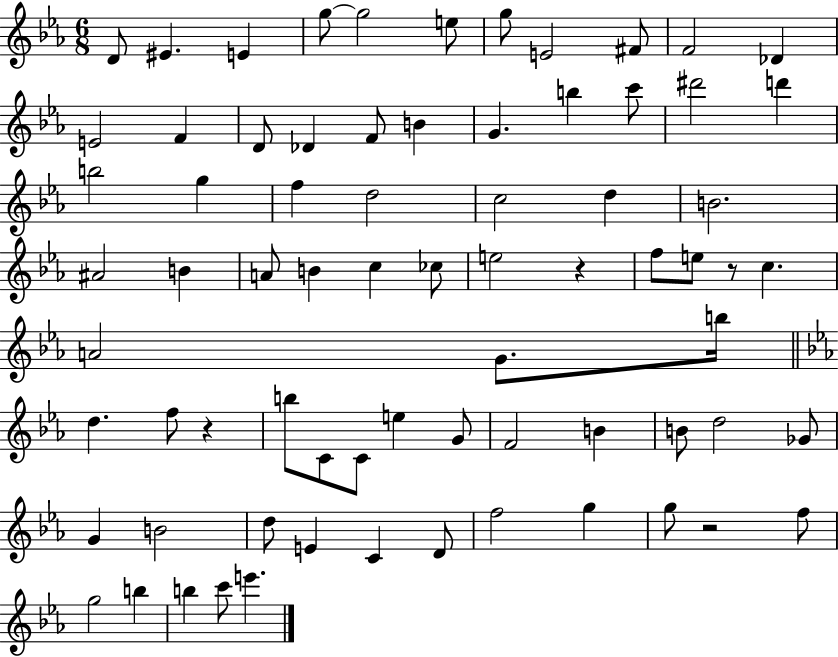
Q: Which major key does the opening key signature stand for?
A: Eb major